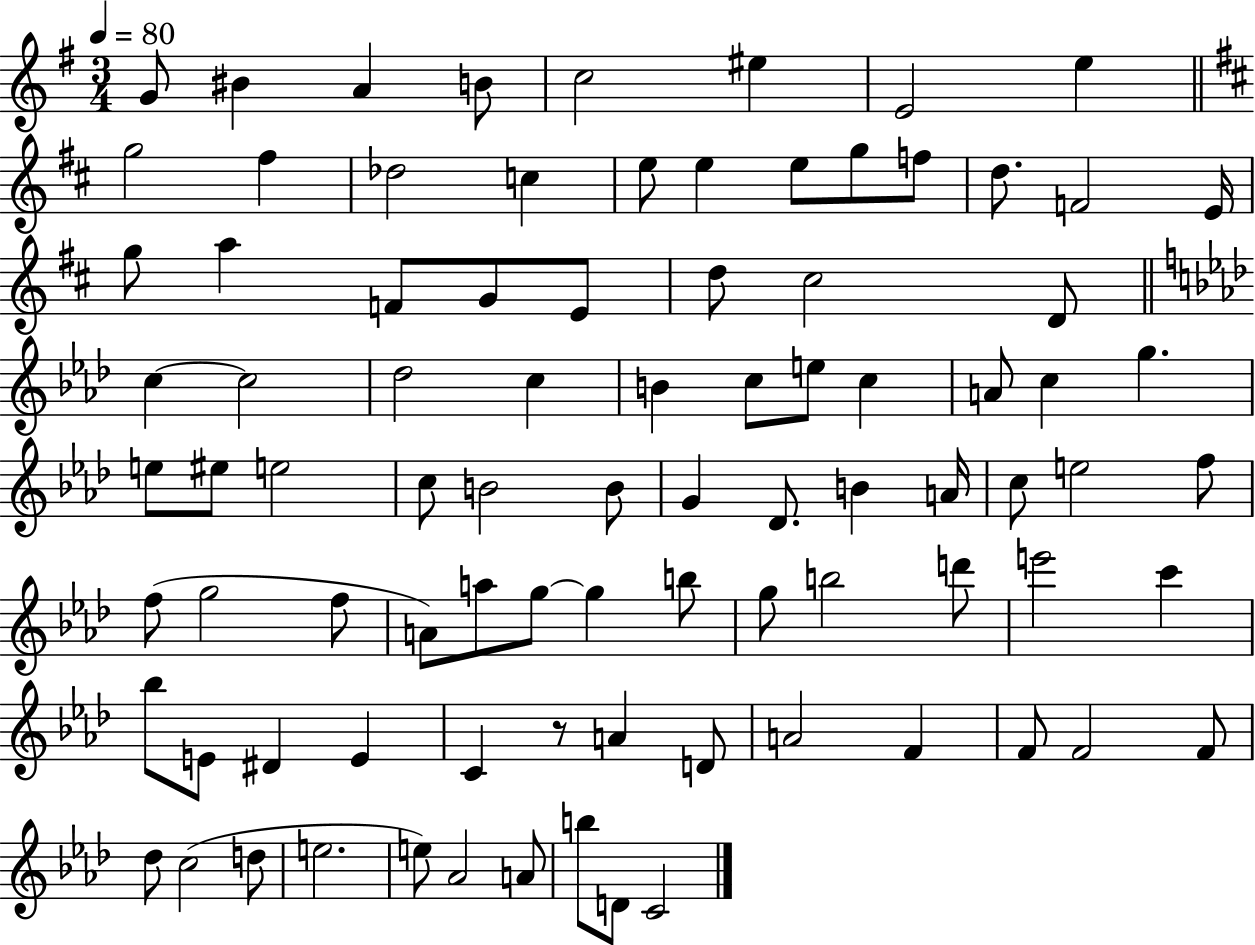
{
  \clef treble
  \numericTimeSignature
  \time 3/4
  \key g \major
  \tempo 4 = 80
  g'8 bis'4 a'4 b'8 | c''2 eis''4 | e'2 e''4 | \bar "||" \break \key d \major g''2 fis''4 | des''2 c''4 | e''8 e''4 e''8 g''8 f''8 | d''8. f'2 e'16 | \break g''8 a''4 f'8 g'8 e'8 | d''8 cis''2 d'8 | \bar "||" \break \key aes \major c''4~ c''2 | des''2 c''4 | b'4 c''8 e''8 c''4 | a'8 c''4 g''4. | \break e''8 eis''8 e''2 | c''8 b'2 b'8 | g'4 des'8. b'4 a'16 | c''8 e''2 f''8 | \break f''8( g''2 f''8 | a'8) a''8 g''8~ g''4 b''8 | g''8 b''2 d'''8 | e'''2 c'''4 | \break bes''8 e'8 dis'4 e'4 | c'4 r8 a'4 d'8 | a'2 f'4 | f'8 f'2 f'8 | \break des''8 c''2( d''8 | e''2. | e''8) aes'2 a'8 | b''8 d'8 c'2 | \break \bar "|."
}